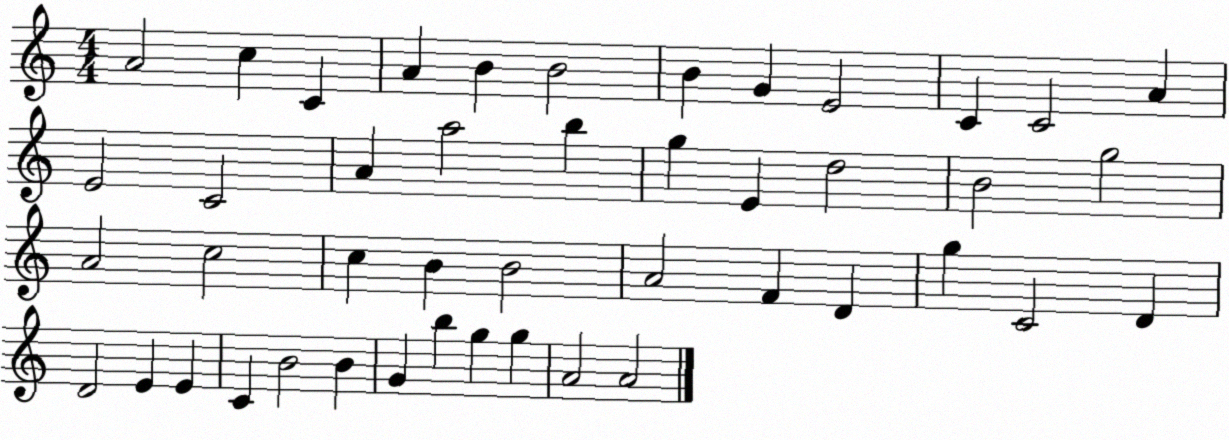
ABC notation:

X:1
T:
M:4/4
L:1/8
K:C
A4 c2 C2 | A2 B2 B4 | B2 G2 E4 | C2 C4 A2 |
E4 C4 | A2 a4 b2 | g2 E2 d4 | B4 g4 |
A4 c4 | c2 B2 B4 | A4 F2 D2 | g2 C4 D2 |
D4 E2 E2 | C2 B4 B2 | G2 b2 g2 g2 | A4 A4 |]